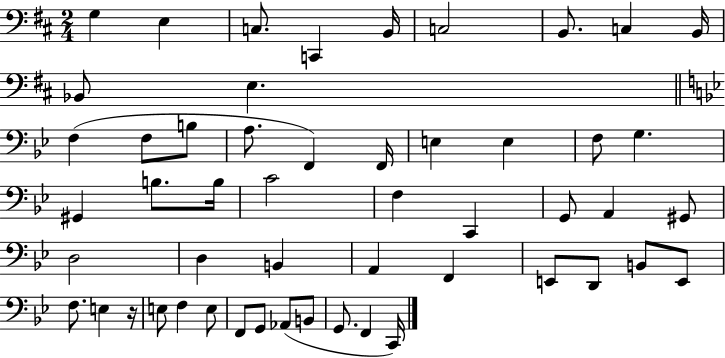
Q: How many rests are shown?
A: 1